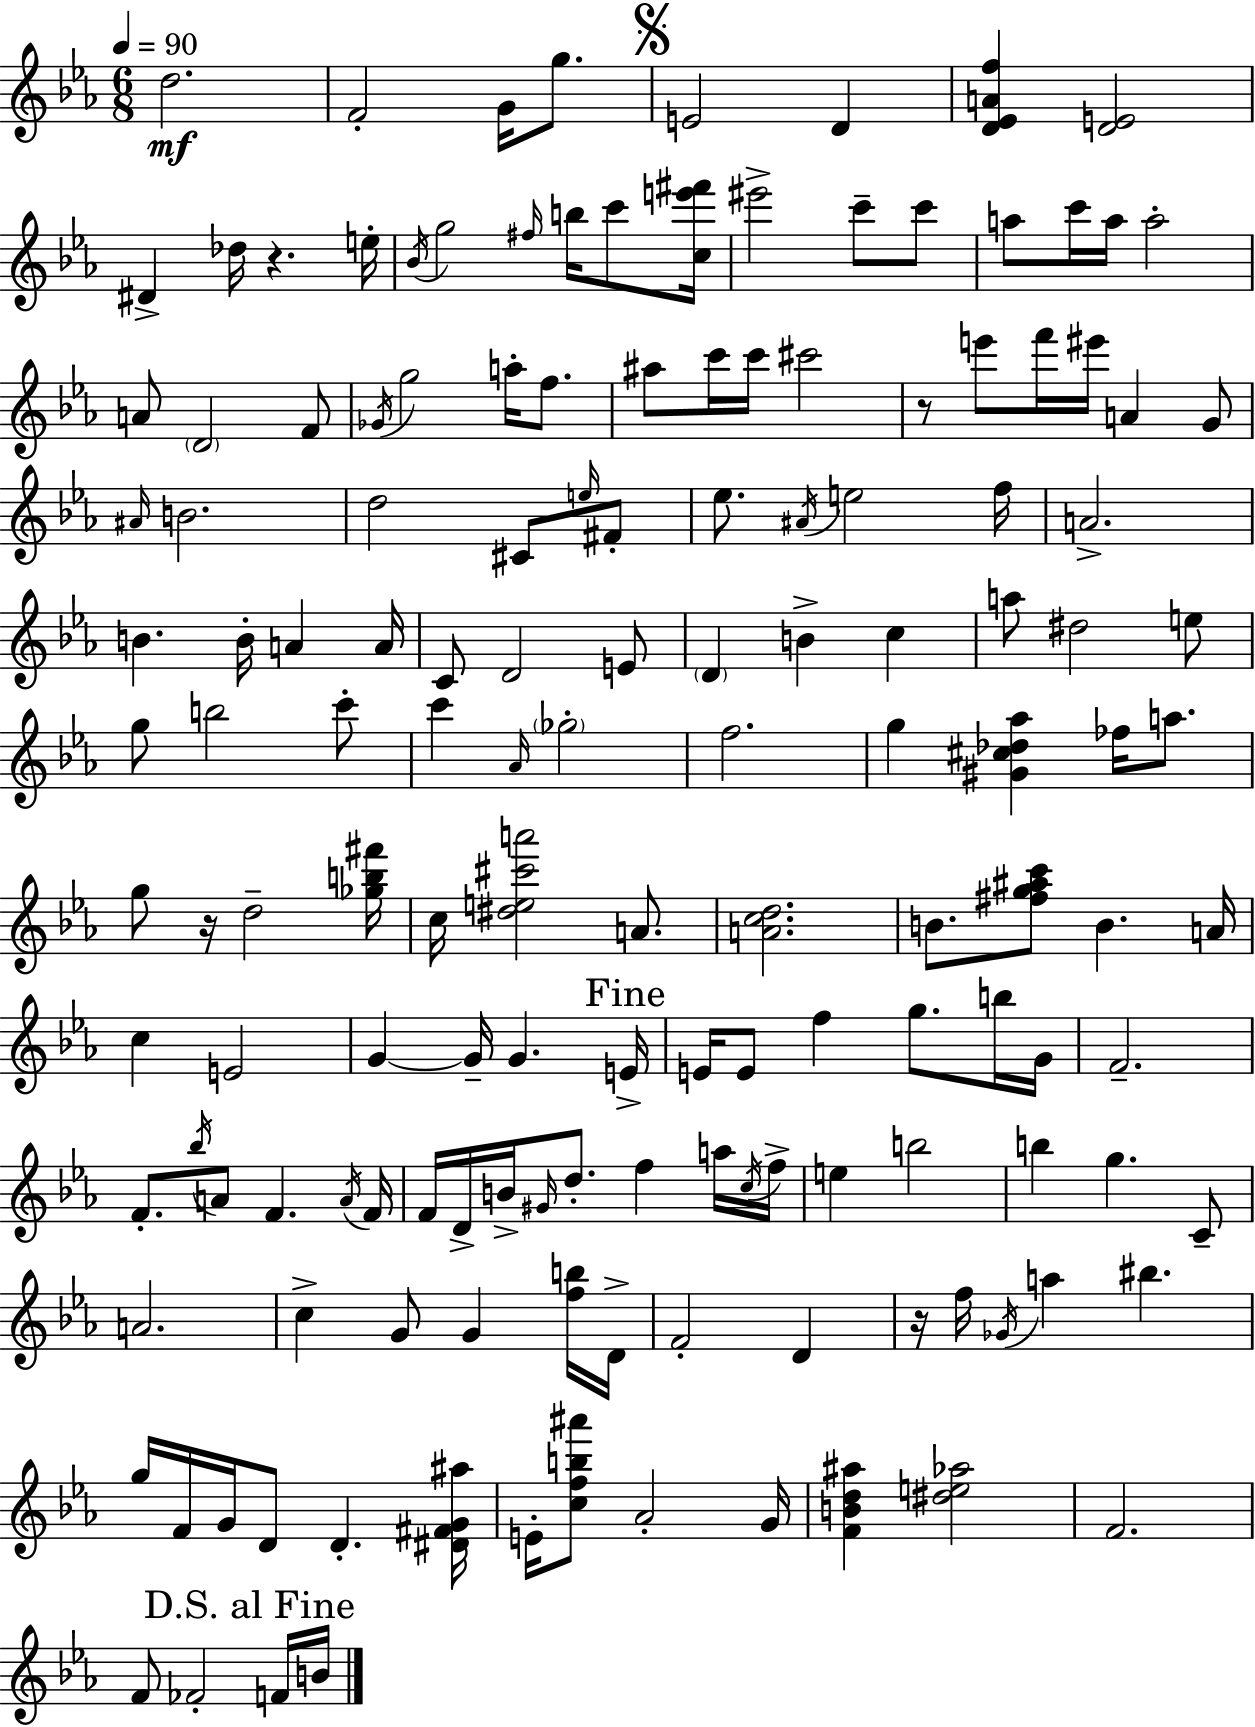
X:1
T:
M:6/8
L:1/8
Q:1/4=90
K:Cm
!mf!d6 | .F4 G/2 g3/2 !segno!| =E4 D2 | [DE=Af]2 [D=E]4 |
!accent!^D2 _d/2 z3 .=e/2 | {/B/2} g4 {^f/2} =b/2 c' [c=e'^f']/2 | !accent!^e'4 !tenuto!c' c' | =a c'/2 =a/2 .=a4 |
=A D4 F | {/_G/2} =g4 .=a/2 f3/2 | ^a c'/2 c'/2 ^c'4 | z =e' f'/2 ^e'/2 =A2 G |
{^A/2} =B6 | d4 ^C {=e/2} .^F | e3/2 {/^A/2} =e4 f/2 | !accent!=A6 |
=B3 .=B/2 =A2 =A/2 | C D4 =E | D2 !accent!=B2 c2 | =a ^d4 =e |
g =b4 .c' | c'2 {A/2} ._g4 | f6 | g2 [^G^c_da]2 _f/2 =a3/2 |
g z/2 !tenuto!d4 [_g=b^f']/2 | c/2 [^d=e^c'=a']4 =A3/2 | [=Acd]6 | =B3/2 [^fg^ac'] =B3 =A/2 |
c2 =E4 | G2- !tenuto!G/2 G3 !accent!=E/2 "^Fine"| =E/2 =E f2 g3/2 =b/2 G/2 | !tenuto!F6 |
.F3/2 {/b/2} =A F3 {/=A/2} F/2 | F/2 !accent!D/2 !accent!=B/2 {^G/2} .d3/2 f2 =a/2 {/c/2} !accent!f/2 | =e2 =b4 | =b2 g3 !tenuto!C |
=A6 | !accent!c2 G G2 [f=b]/2 !accent!D/2 | .F4 D2 | z/2 f/2 {/_G/2} =a2 ^b3 |
g/2 F/2 G/2 D .D3 [^D^FG^a]/2 | .=E/2 [cf=b^a'] ._A4 G/2 | [F=Bd^a]2 [^d=e_a]4 | F6 |
F ._F4 =F/2 =B/2 "^D.S. al Fine"|]